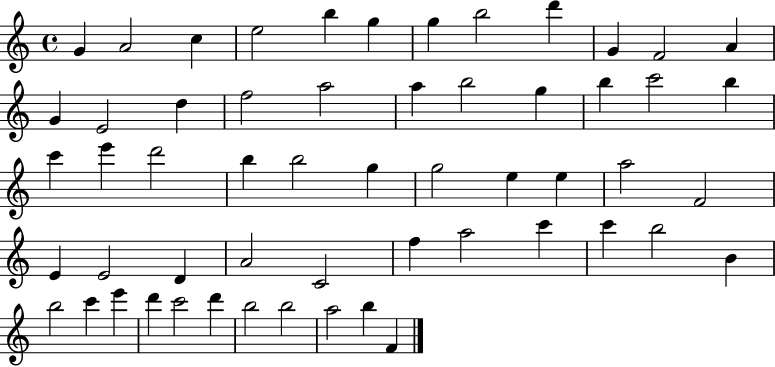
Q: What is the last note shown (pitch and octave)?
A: F4